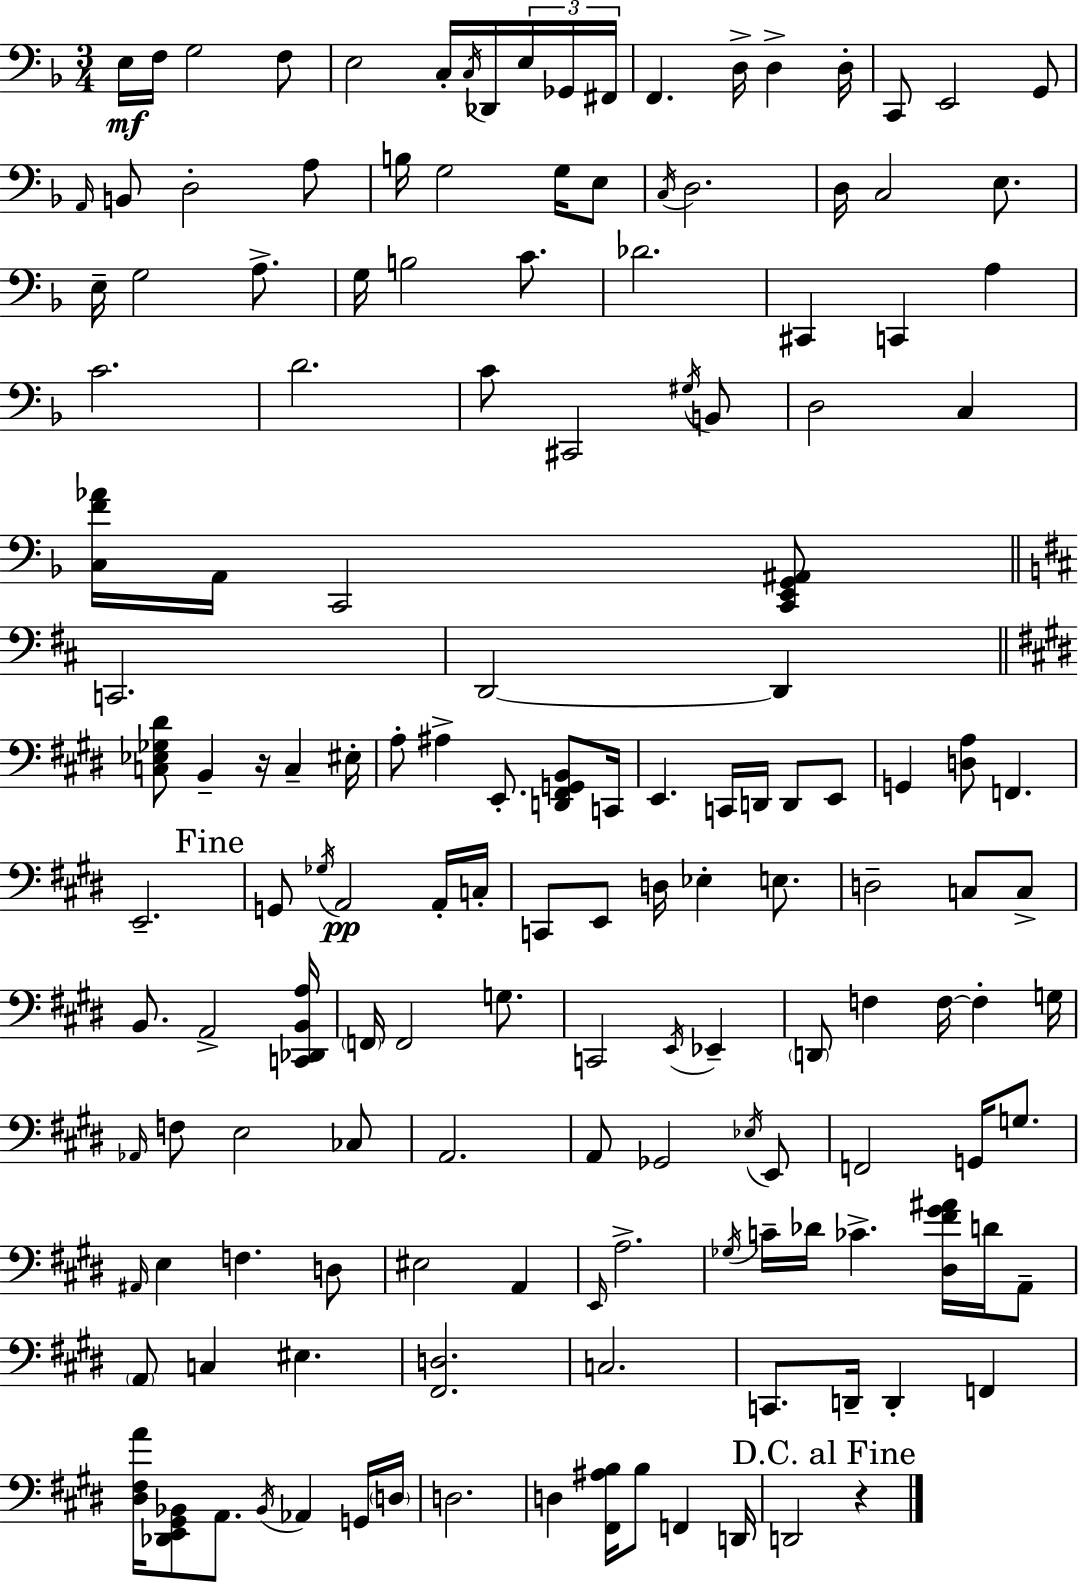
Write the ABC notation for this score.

X:1
T:
M:3/4
L:1/8
K:Dm clef=bass
!mf!E,/2 F,/2 G,4 F, | E,4 .C,/2 {/C,/2} _D,,/2 (3E,/2 _G,,/2 ^F,,/2 | F,,3 !accent!D,/2 !accent!D,2 .D,/2 | C,, E,,4 G,, |
{A,,/2} =B,, .D,4 A, | =B,/2 G,4 G,/2 E, | {/C,/2} D,6 | D,/2 C,4 E,3/2 |
!tenuto!E,/2 G,4 !accent!A,3/2 | G,/2 =B,4 C3/2 | _D6 | ^C,,2 =C,,2 A,2 |
C6 | D6 | C ^C,,4 {/^G,/2} =B,, | D,4 C,2 |
[C,F_A]/2 =A,,/2 C,,4 [C,,E,,G,,^A,,] ||
K:D clef=bass
=C,,6 | D,,4- D,,2 ||
K:E clef=bass
[=C,_E,_G,D] !tenuto!B,,2 z/2 !tenuto!=C,2 .^E,/2 | .A, !accent!^A,2 .E,,3/2 [=D,,F,,=G,,B,,] =C,,/2 | E,,3 =C,,/2 =D,,/2 =D,, E,, | =G,,2 [=D,A,] =F,,3 |
!tenuto!E,,6 "^Fine"| =G,, {/_G,/2} !pp!A,,4 .A,,/2 .=C,/2 | =C,, E,, =D,/2 ._E,2 =E,3/2 | !tenuto!=D,4 =C, !accent!=C, |
B,,3/2 !accent!A,,4 [=C,,_D,,B,,A,]/2 | =F,,/2 =F,,4 =G,3/2 | =C,,4 {/E,,/2} !tenuto!_E,,2 | =D,, =F,2 =F,/2- .=F,2 =G,/2 |
{_A,,/2} =F, E,4 _C, | A,,6 | A,, _G,,4 {/_E,/2} =E,, | =F,,4 =G,,/2 =G,3/2 |
{^A,,/2} E,2 =F,3 =D, | ^E,4 A,,2 | {E,,/2} !accent!A,6 | {/_G,/2} !tenuto!=C/2 _D/2 !accent!_C3 [^D,F^G^A]/2 =D/2 !tenuto!=A,, |
A,, =C,2 ^E,3 | [F,,=D,]6 | =C,6 | =C,,3/2 !tenuto!=D,,/2 .=D,,2 =F,,2 |
[D,F,A]/2 [_D,,E,,G,,_B,,] A,,3/2 {/_B,,/2} _A,,2 =G,,/2 =D,/2 | =D,6 | =D,2 [F,,^A,B,]/2 B, =F,,2 =D,,/2 | =D,,4 z2 "^D.C. al Fine"|]